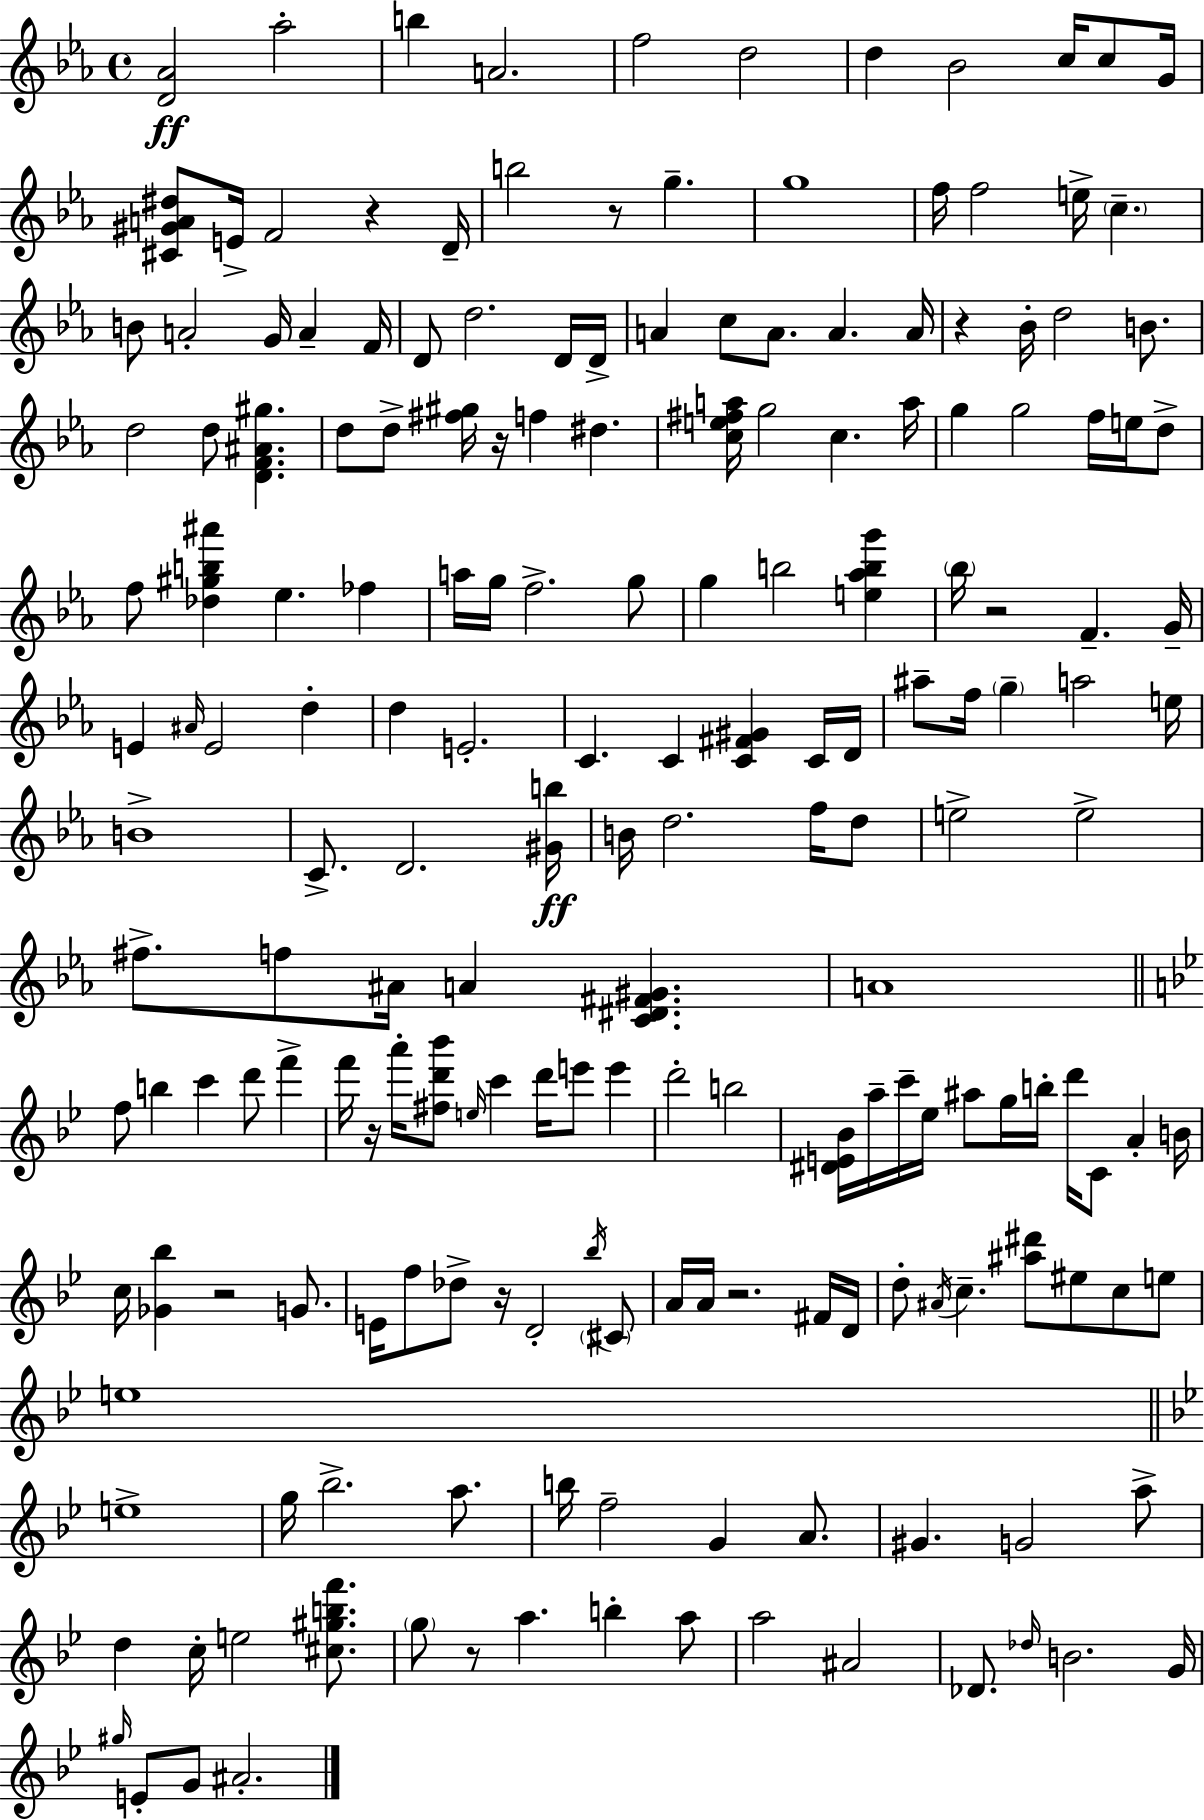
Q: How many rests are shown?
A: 10